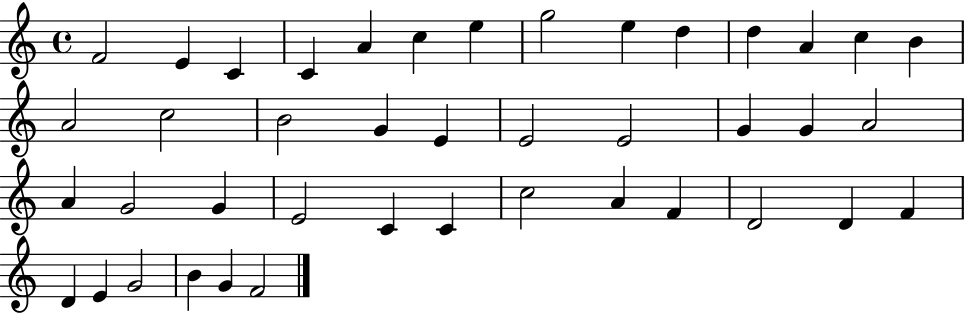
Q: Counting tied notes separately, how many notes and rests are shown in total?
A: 42